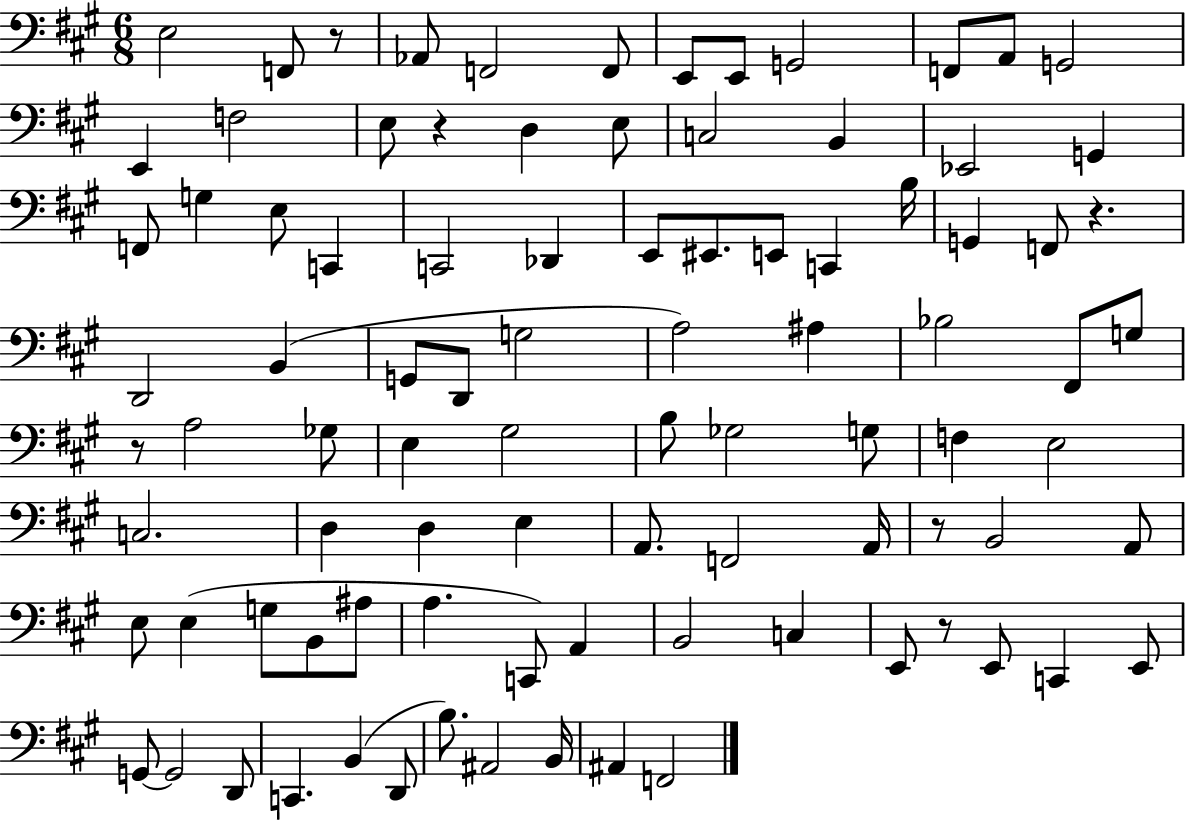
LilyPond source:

{
  \clef bass
  \numericTimeSignature
  \time 6/8
  \key a \major
  e2 f,8 r8 | aes,8 f,2 f,8 | e,8 e,8 g,2 | f,8 a,8 g,2 | \break e,4 f2 | e8 r4 d4 e8 | c2 b,4 | ees,2 g,4 | \break f,8 g4 e8 c,4 | c,2 des,4 | e,8 eis,8. e,8 c,4 b16 | g,4 f,8 r4. | \break d,2 b,4( | g,8 d,8 g2 | a2) ais4 | bes2 fis,8 g8 | \break r8 a2 ges8 | e4 gis2 | b8 ges2 g8 | f4 e2 | \break c2. | d4 d4 e4 | a,8. f,2 a,16 | r8 b,2 a,8 | \break e8 e4( g8 b,8 ais8 | a4. c,8) a,4 | b,2 c4 | e,8 r8 e,8 c,4 e,8 | \break g,8~ g,2 d,8 | c,4. b,4( d,8 | b8.) ais,2 b,16 | ais,4 f,2 | \break \bar "|."
}